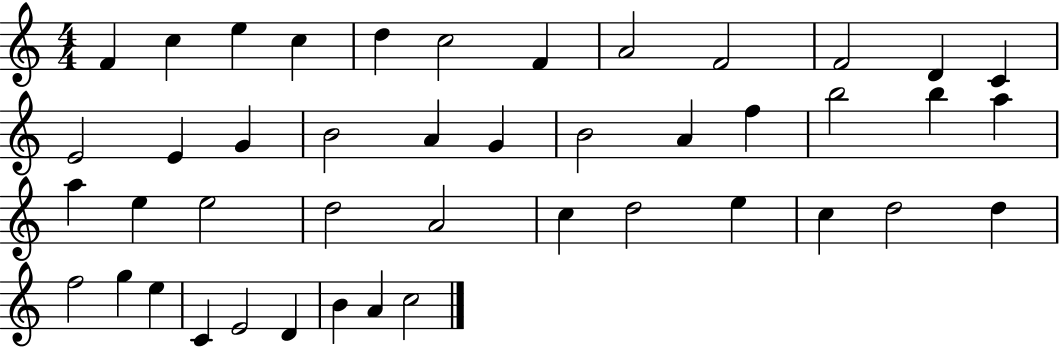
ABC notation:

X:1
T:
M:4/4
L:1/8
K:C
F2 c2 e2 c2 | d2 c4 F2 | A4 F4 | F4 D2 C2 |
E4 E2 G2 | B4 A2 G2 | B4 A2 f2 | b4 b2 a2 |
a2 e2 e4 | d4 A4 | c2 d4 e2 | c2 d4 d2 |
f4 g2 e2 | C2 E4 D2 | B2 A2 c4 |]